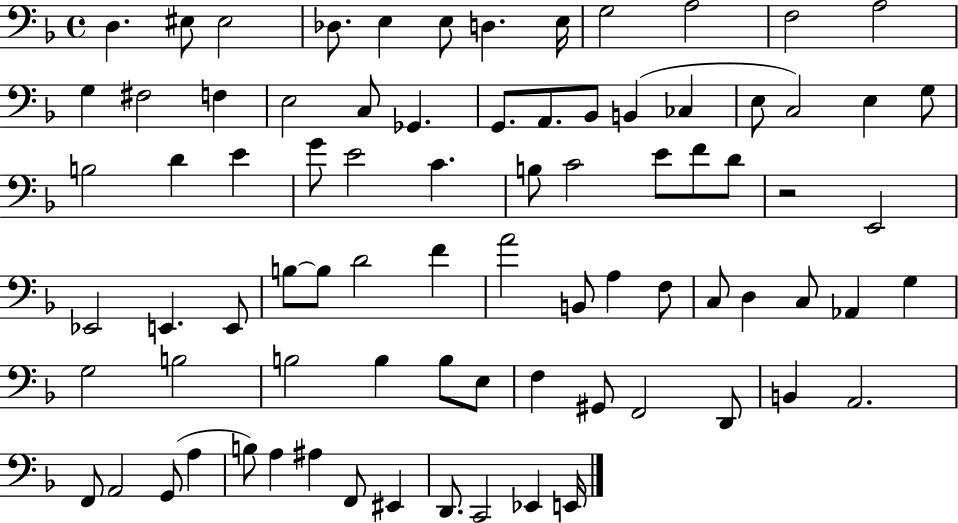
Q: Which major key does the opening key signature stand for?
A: F major